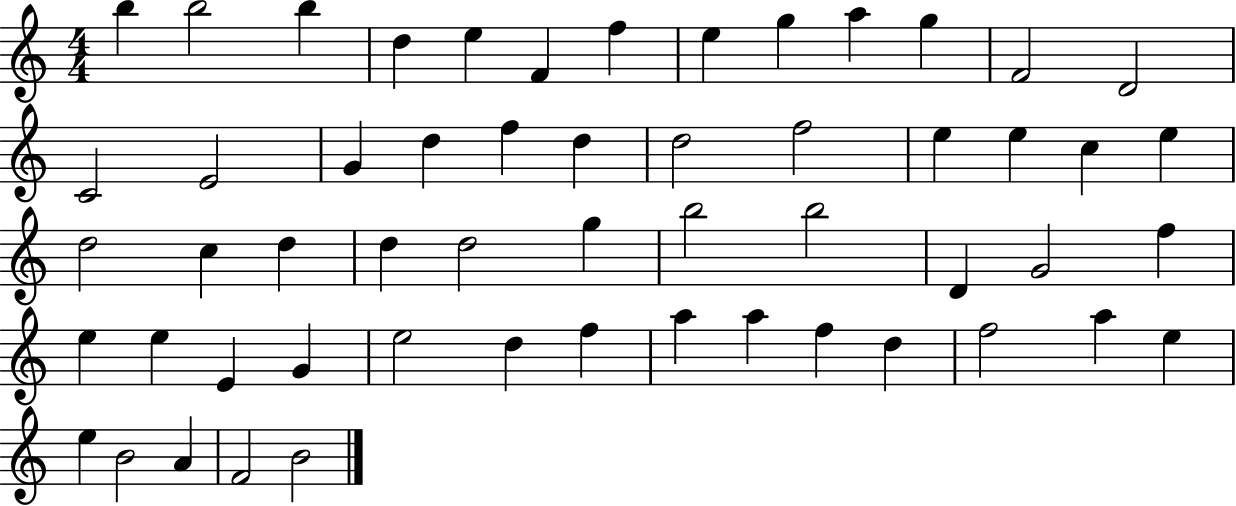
X:1
T:
M:4/4
L:1/8
K:C
b2 b4 b2 | d2 e2 F2 f2 | e2 g2 a2 g2 | F4 D4 |
C4 E4 | G2 d2 f2 d2 | d4 f4 | e2 e2 c2 e2 |
d4 c2 d2 | d2 d4 g2 | b4 b4 | D2 G4 f2 |
e2 e2 E2 G2 | e4 d2 f2 | a2 a2 f2 d2 | f4 a2 e2 |
e2 B4 A2 | F4 B4 |]